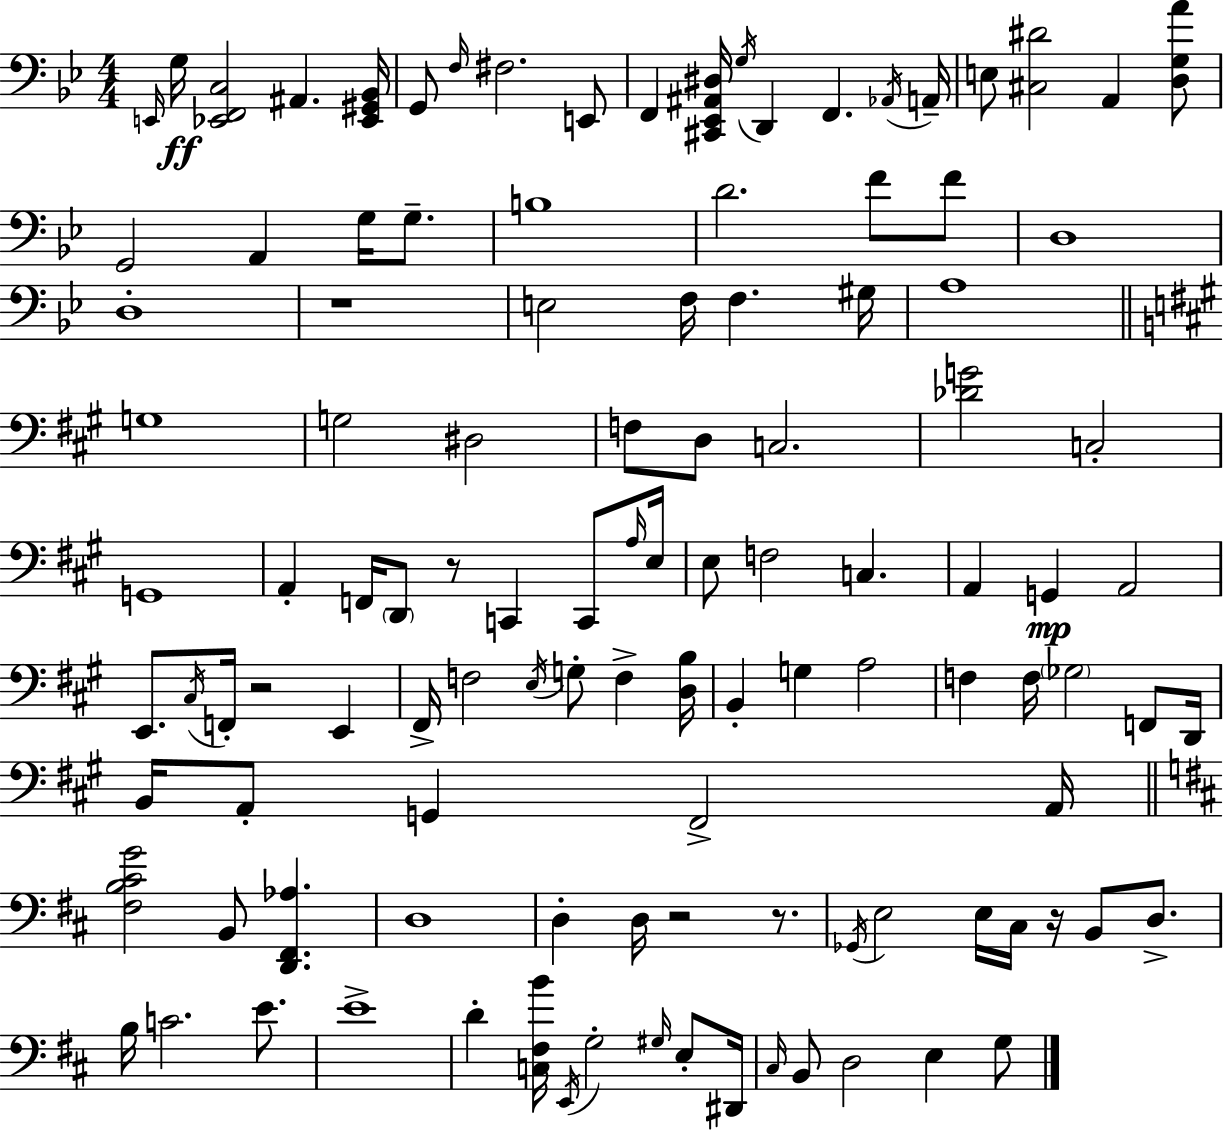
{
  \clef bass
  \numericTimeSignature
  \time 4/4
  \key g \minor
  \grace { e,16 }\ff g16 <ees, f, c>2 ais,4. <ees, gis, bes,>16 | g,8 \grace { f16 } fis2. e,8 | f,4 <cis, ees, ais, dis>16 \acciaccatura { g16 } d,4 f,4. \acciaccatura { aes,16 } a,16-- | e8 <cis dis'>2 a,4 <d g a'>8 | \break g,2 a,4 g16 g8.-- | b1 | d'2. f'8 f'8 | d1 | \break d1-. | r1 | e2 f16 f4. gis16 | a1 | \break \bar "||" \break \key a \major g1 | g2 dis2 | f8 d8 c2. | <des' g'>2 c2-. | \break g,1 | a,4-. f,16 \parenthesize d,8 r8 c,4 c,8 \grace { a16 } e16 | e8 f2 c4. | a,4 g,4\mp a,2 | \break e,8. \acciaccatura { cis16 } f,16-. r2 e,4 | fis,16-> f2 \acciaccatura { e16 } g8-. f4-> <d b>16 | b,4-. g4 a2 | f4 f16 \parenthesize ges2 f,8 d,16 | \break b,16 a,8-. g,4 fis,2-> a,16 | \bar "||" \break \key b \minor <fis b cis' g'>2 b,8 <d, fis, aes>4. | d1 | d4-. d16 r2 r8. | \acciaccatura { ges,16 } e2 e16 cis16 r16 b,8 d8.-> | \break b16 c'2. e'8. | e'1-> | d'4-. <c fis b'>16 \acciaccatura { e,16 } g2-. \grace { gis16 } e8-. dis,16 | \grace { cis16 } b,8 d2 e4 g8 | \break \bar "|."
}